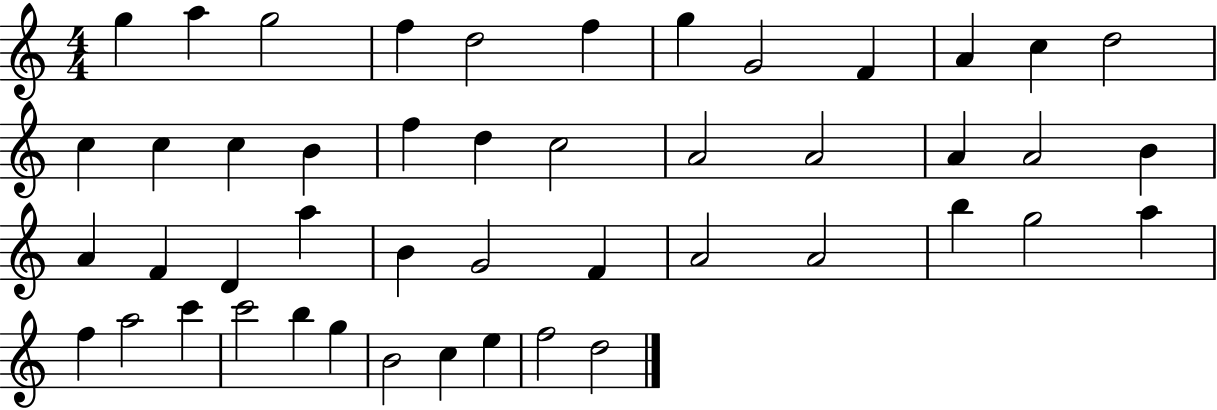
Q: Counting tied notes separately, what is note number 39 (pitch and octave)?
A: C6